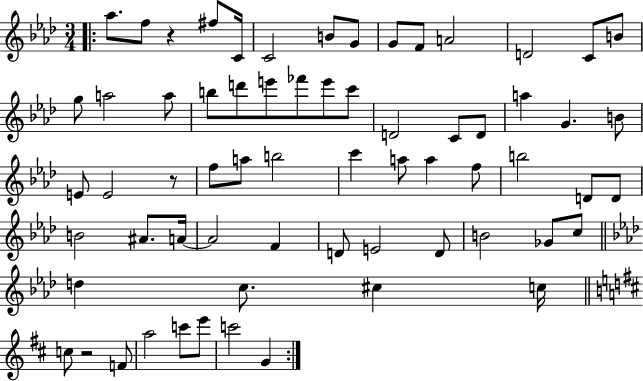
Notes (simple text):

Ab5/e. F5/e R/q F#5/e C4/s C4/h B4/e G4/e G4/e F4/e A4/h D4/h C4/e B4/e G5/e A5/h A5/e B5/e D6/e E6/e Fb6/e E6/e C6/e D4/h C4/e D4/e A5/q G4/q. B4/e E4/e E4/h R/e F5/e A5/e B5/h C6/q A5/e A5/q F5/e B5/h D4/e D4/e B4/h A#4/e. A4/s A4/h F4/q D4/e E4/h D4/e B4/h Gb4/e C5/e D5/q C5/e. C#5/q C5/s C5/e R/h F4/e A5/h C6/e E6/e C6/h G4/q